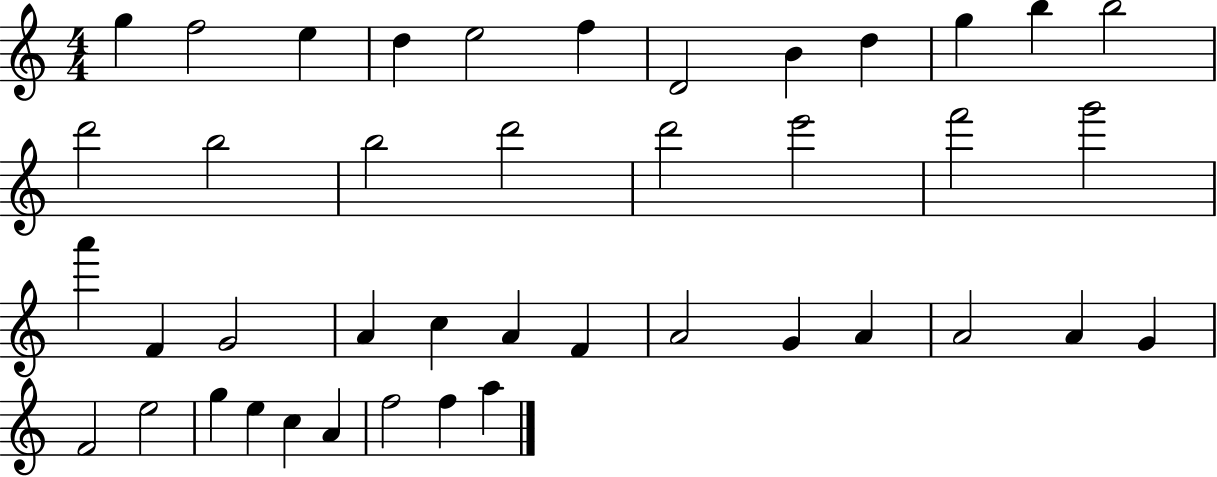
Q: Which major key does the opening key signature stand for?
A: C major